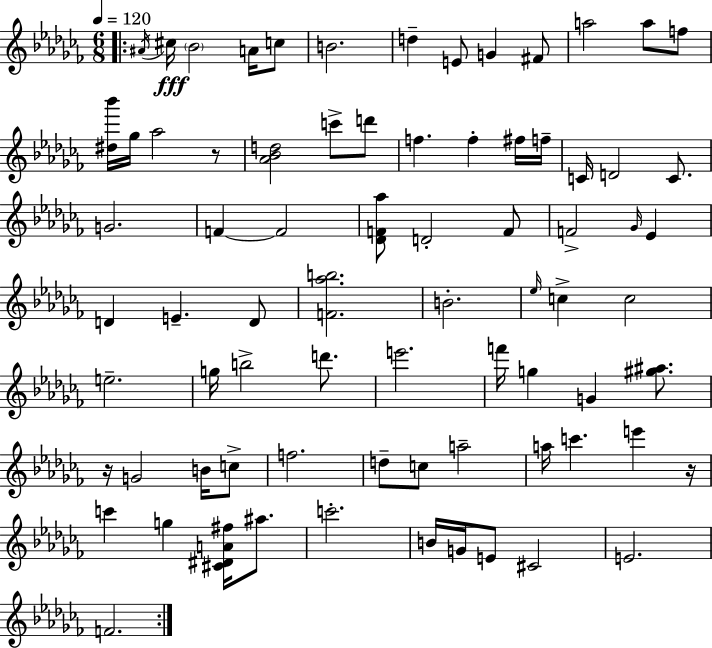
X:1
T:
M:6/8
L:1/8
Q:1/4=120
K:Abm
|: {/^A/2} !fff!^c/2 B4 =A/2 =c | =B6 | !tenuto!=d2 =E =G2 ^F | =a4 =a =f |
[^db']/2 g/2 a4 z | [AB=d]4 !accent!=c' =d' | =f3 .=f2 ^f/2 !tenuto!=f/2 | =C/2 =D4 =C3/2 |
=G6 | =F2- =F4 | [D=Fa] .=D4 =F | !accent!=F4 {G/2} E2 |
=D2 !tenuto!=E3 =D | [=Fa=b]6 | .=B6 | {e/2} !accent!=c2 =c4 |
!tenuto!=e6 | =g/2 !accent!=b4 =d'3/2 | =e'6 | =f'/2 =g2 =G2 [^g^a]3/2 |
z/2 =G4 =B/2 !accent!=c | =f6 | !tenuto!=d =c !tenuto!=a4 | =a/2 =c'3 =e'2 z/2 |
=c'2 =g2 [^C^D=A^f]/2 ^a3/2 | .=c'6 | =B/2 =G/2 =E ^C4 | =E6 |
=F6 :|